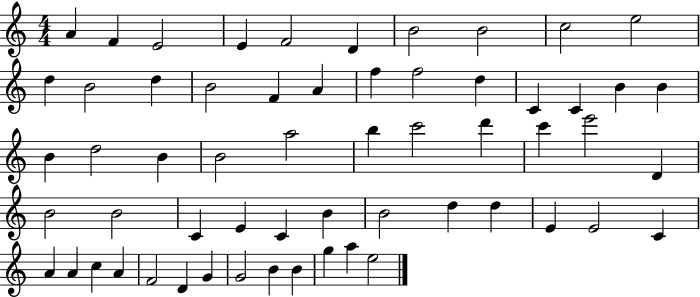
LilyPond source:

{
  \clef treble
  \numericTimeSignature
  \time 4/4
  \key c \major
  a'4 f'4 e'2 | e'4 f'2 d'4 | b'2 b'2 | c''2 e''2 | \break d''4 b'2 d''4 | b'2 f'4 a'4 | f''4 f''2 d''4 | c'4 c'4 b'4 b'4 | \break b'4 d''2 b'4 | b'2 a''2 | b''4 c'''2 d'''4 | c'''4 e'''2 d'4 | \break b'2 b'2 | c'4 e'4 c'4 b'4 | b'2 d''4 d''4 | e'4 e'2 c'4 | \break a'4 a'4 c''4 a'4 | f'2 d'4 g'4 | g'2 b'4 b'4 | g''4 a''4 e''2 | \break \bar "|."
}